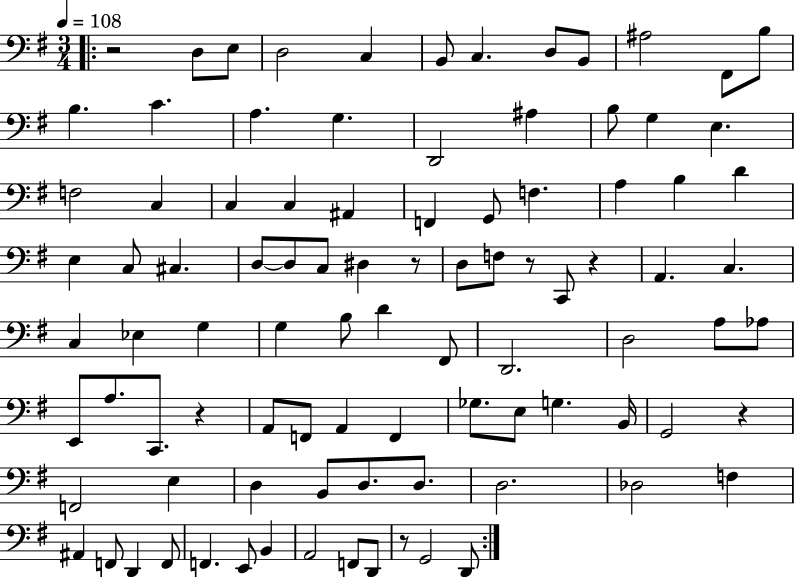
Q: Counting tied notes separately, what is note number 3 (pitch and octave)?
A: D3